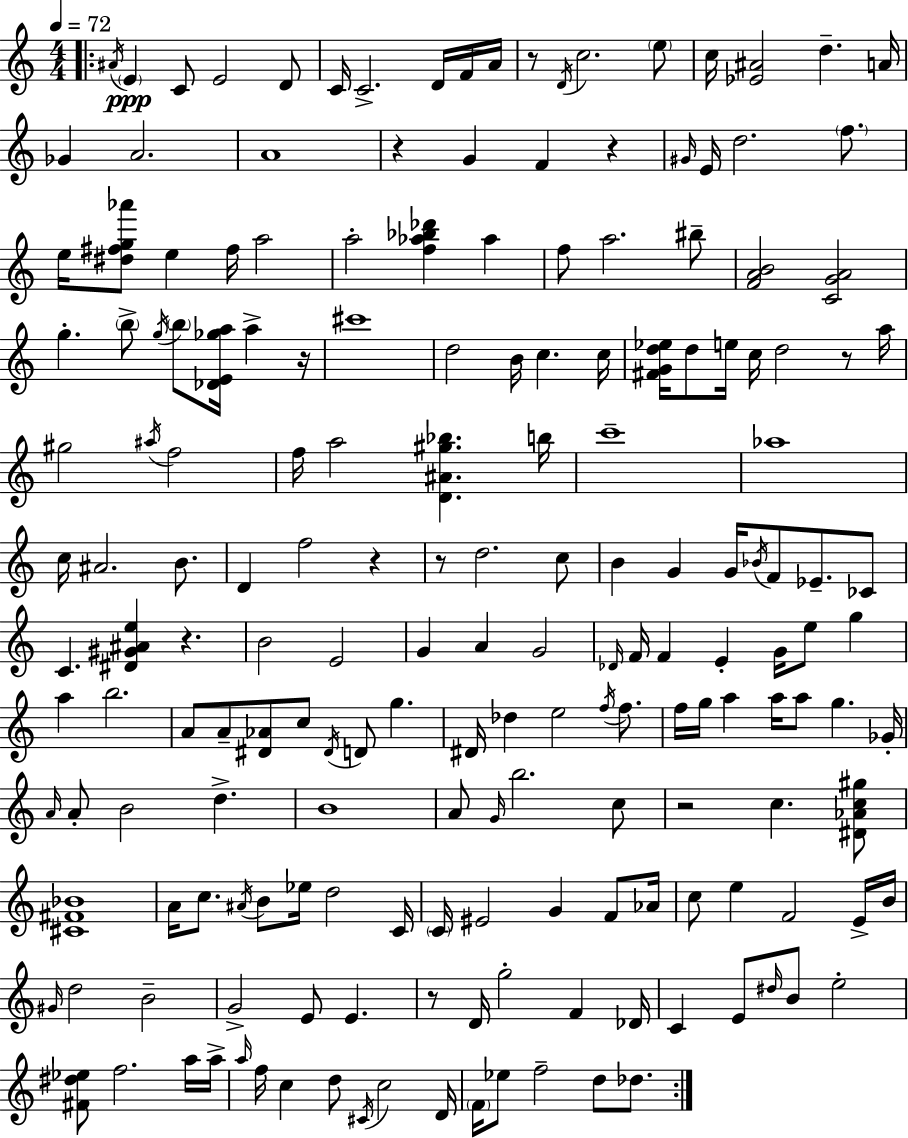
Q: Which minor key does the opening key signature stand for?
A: A minor